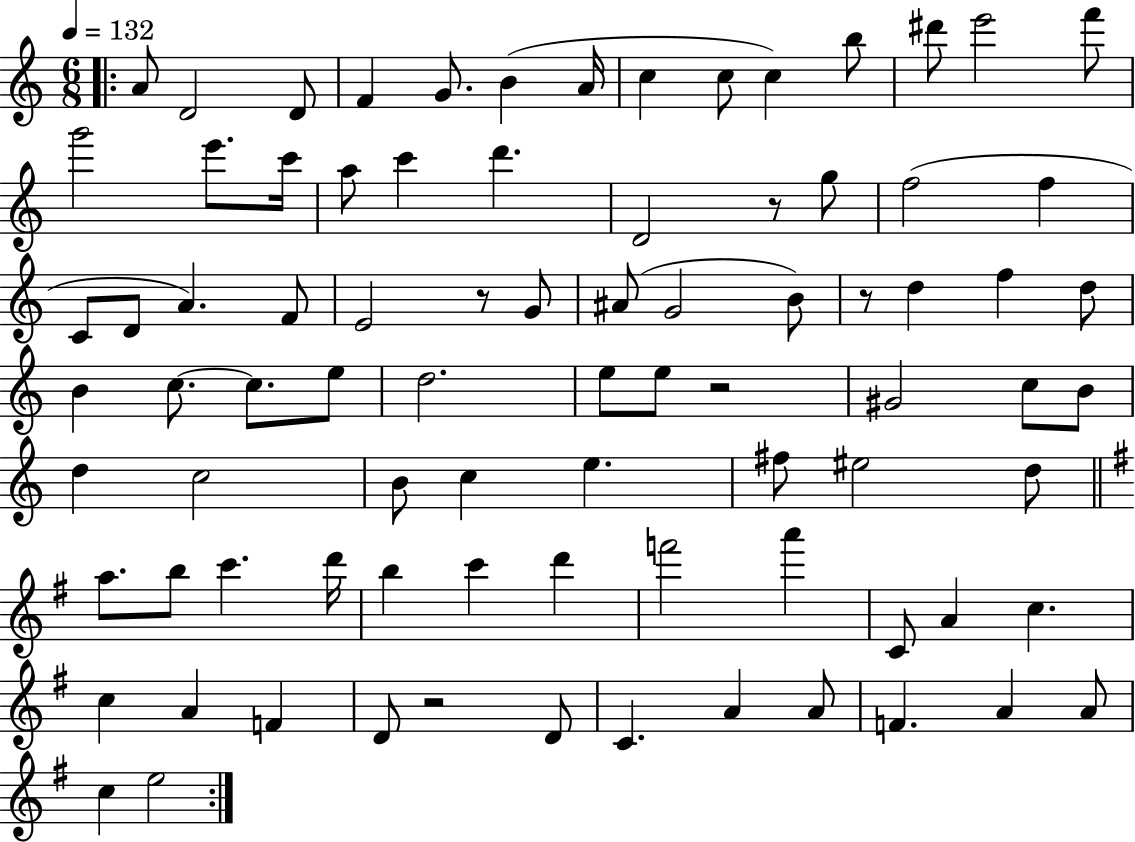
A4/e D4/h D4/e F4/q G4/e. B4/q A4/s C5/q C5/e C5/q B5/e D#6/e E6/h F6/e G6/h E6/e. C6/s A5/e C6/q D6/q. D4/h R/e G5/e F5/h F5/q C4/e D4/e A4/q. F4/e E4/h R/e G4/e A#4/e G4/h B4/e R/e D5/q F5/q D5/e B4/q C5/e. C5/e. E5/e D5/h. E5/e E5/e R/h G#4/h C5/e B4/e D5/q C5/h B4/e C5/q E5/q. F#5/e E#5/h D5/e A5/e. B5/e C6/q. D6/s B5/q C6/q D6/q F6/h A6/q C4/e A4/q C5/q. C5/q A4/q F4/q D4/e R/h D4/e C4/q. A4/q A4/e F4/q. A4/q A4/e C5/q E5/h